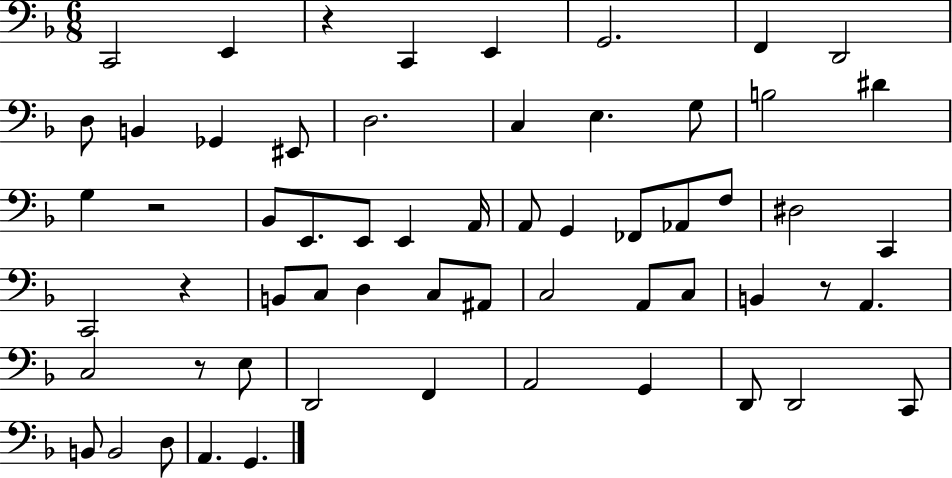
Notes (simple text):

C2/h E2/q R/q C2/q E2/q G2/h. F2/q D2/h D3/e B2/q Gb2/q E#2/e D3/h. C3/q E3/q. G3/e B3/h D#4/q G3/q R/h Bb2/e E2/e. E2/e E2/q A2/s A2/e G2/q Fb2/e Ab2/e F3/e D#3/h C2/q C2/h R/q B2/e C3/e D3/q C3/e A#2/e C3/h A2/e C3/e B2/q R/e A2/q. C3/h R/e E3/e D2/h F2/q A2/h G2/q D2/e D2/h C2/e B2/e B2/h D3/e A2/q. G2/q.